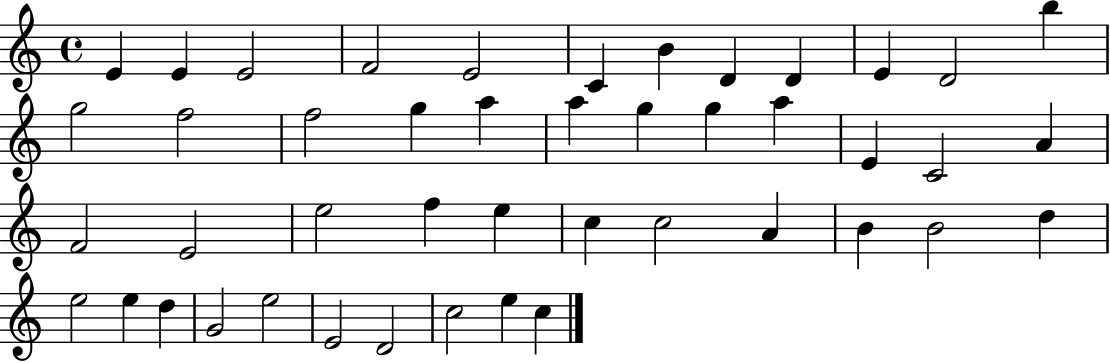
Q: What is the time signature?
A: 4/4